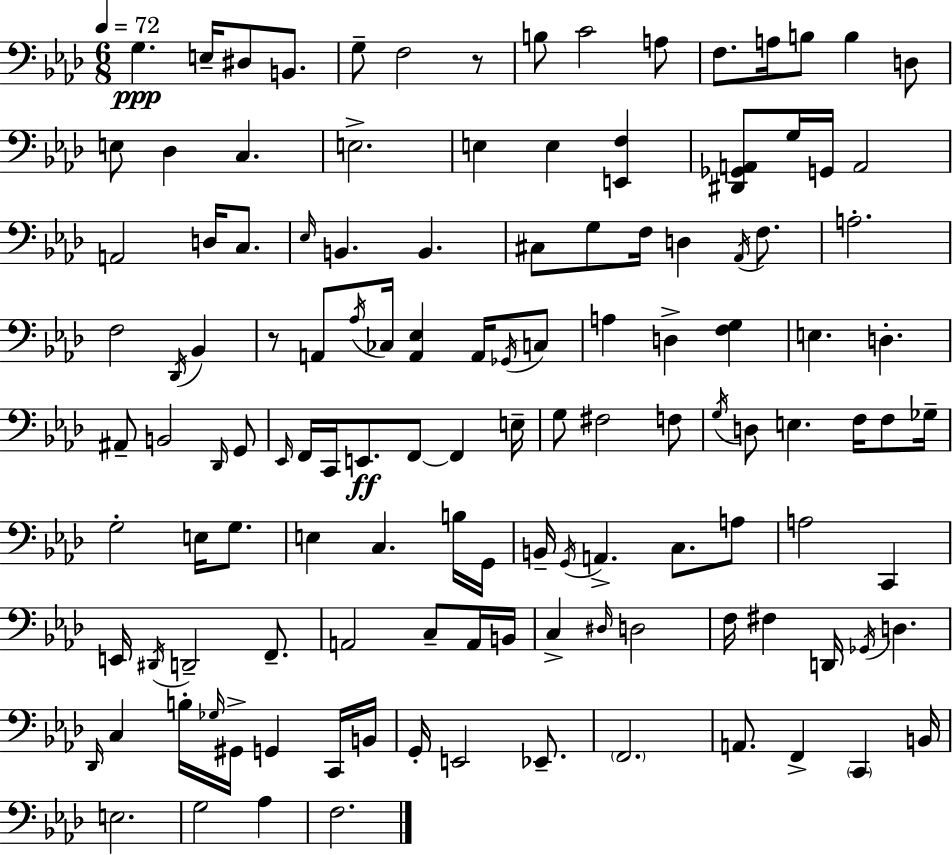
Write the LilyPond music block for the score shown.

{
  \clef bass
  \numericTimeSignature
  \time 6/8
  \key f \minor
  \tempo 4 = 72
  g4.\ppp e16-- dis8 b,8. | g8-- f2 r8 | b8 c'2 a8 | f8. a16 b8 b4 d8 | \break e8 des4 c4. | e2.-> | e4 e4 <e, f>4 | <dis, ges, a,>8 g16 g,16 a,2 | \break a,2 d16 c8. | \grace { ees16 } b,4. b,4. | cis8 g8 f16 d4 \acciaccatura { aes,16 } f8. | a2.-. | \break f2 \acciaccatura { des,16 } bes,4 | r8 a,8 \acciaccatura { aes16 } ces16 <a, ees>4 a,16 \acciaccatura { ges,16 } c8 | a4 d4-> <f g>4 | e4. d4.-. | \break ais,8-- b,2 \grace { des,16 } g,8 | \grace { ees,16 } f,16 c,16 e,8.\ff f,8~ f,4 e16-- | g8 fis2 f8 | \acciaccatura { g16 } d8 e4. f16 f8 ges16-- | \break g2-. e16 g8. | e4 c4. b16 g,16 | b,16-- \acciaccatura { g,16 } a,4.-> c8. a8 | a2 c,4 | \break e,16 \acciaccatura { dis,16 } d,2-- f,8.-- | a,2 c8-- a,16 b,16 | c4-> \grace { dis16 } d2 | f16 fis4 d,16 \acciaccatura { ges,16 } d4. | \break \grace { des,16 } c4 b16-. \grace { ges16 } gis,16-> g,4 c,16 b,16 | g,16-. e,2 ees,8.-- | \parenthesize f,2. | a,8. f,4-> \parenthesize c,4 b,16 | \break e2. | g2 aes4 | f2. | \bar "|."
}